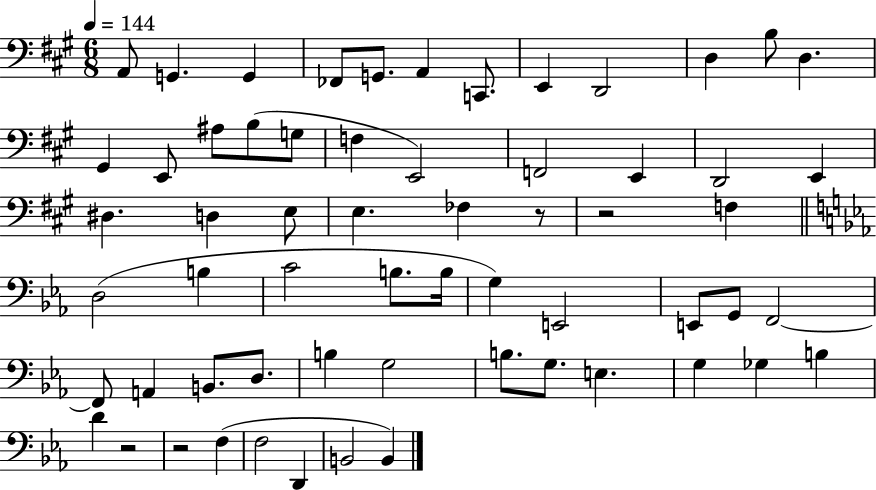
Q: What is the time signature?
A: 6/8